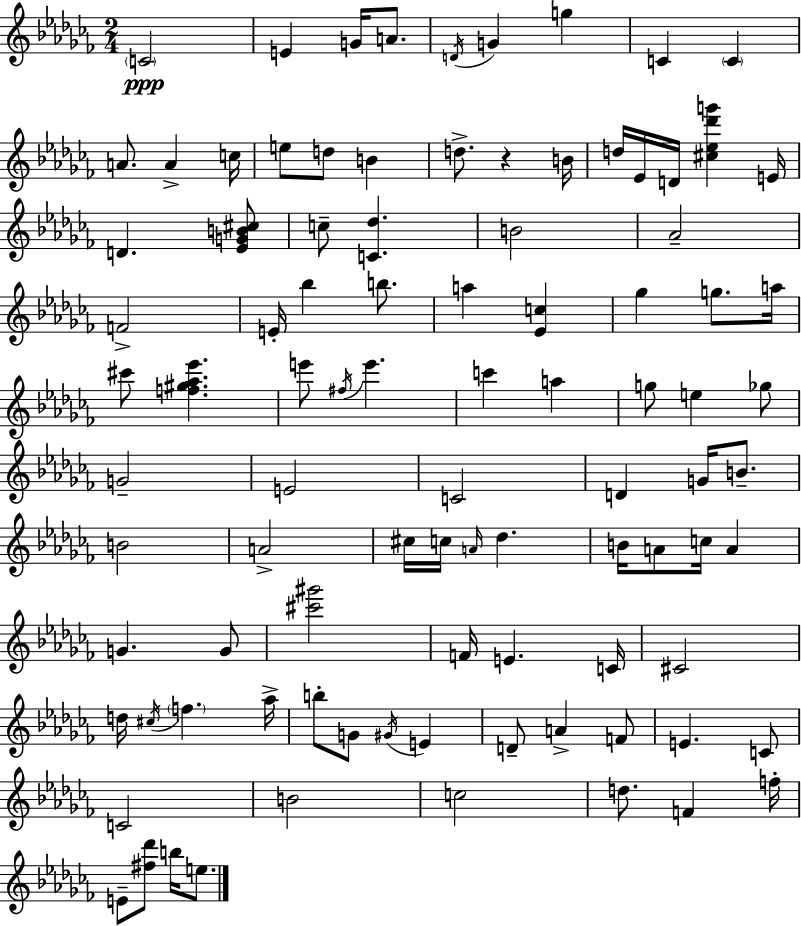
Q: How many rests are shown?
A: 1